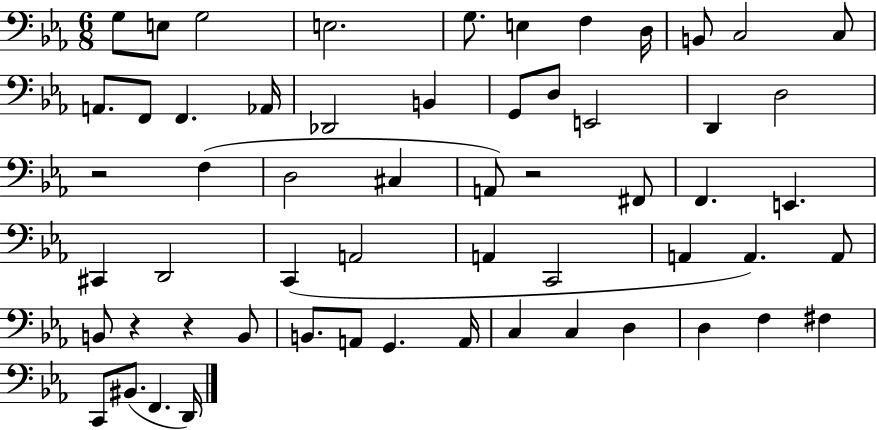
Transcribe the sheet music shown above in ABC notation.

X:1
T:
M:6/8
L:1/8
K:Eb clef=bass
G, =E, G,4 | =E,6 | G,3/2 =E,2 F,2 D,/2 | =B,, C,4 C, |
=A,,3/2 F,, F,,3 _A,,/2 | _D,,4 =B,,2 | G,, D, =E,,4 | D,,2 D,4 |
z4 (F,2 | D,4 ^C,2 | =A,,) z4 ^F,, | F,,3 =E,,3 |
^C,,2 D,,4 | (C,,2 =A,,4 | =A,,2 C,,4 | =A,,2 =A,,3) =A,, |
=B,, z2 z2 =B,, | =B,,3/2 =A,, G,,3 =A,,/2 | C,2 C,2 D,2 | D,2 F,2 ^F,2 |
C,, (^B,,3/2 F,,3 D,,/2) |]